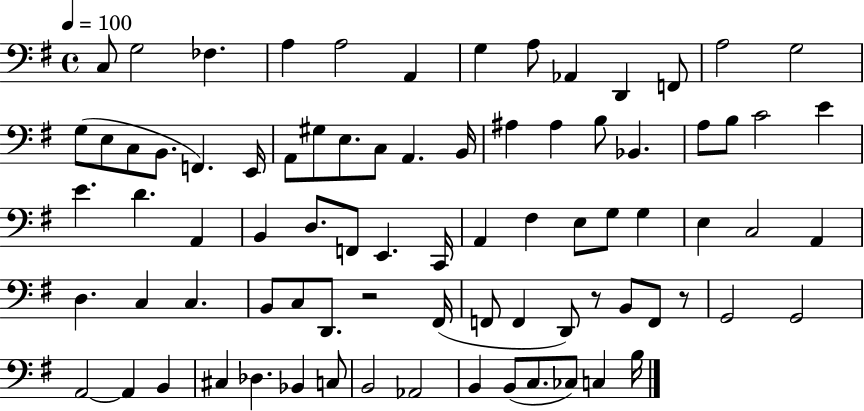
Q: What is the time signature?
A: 4/4